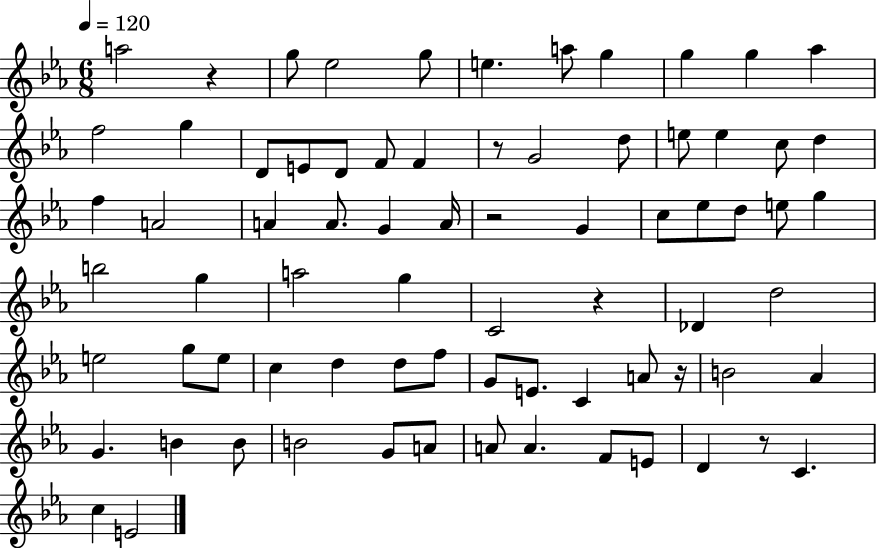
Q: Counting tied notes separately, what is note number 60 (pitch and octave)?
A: G4